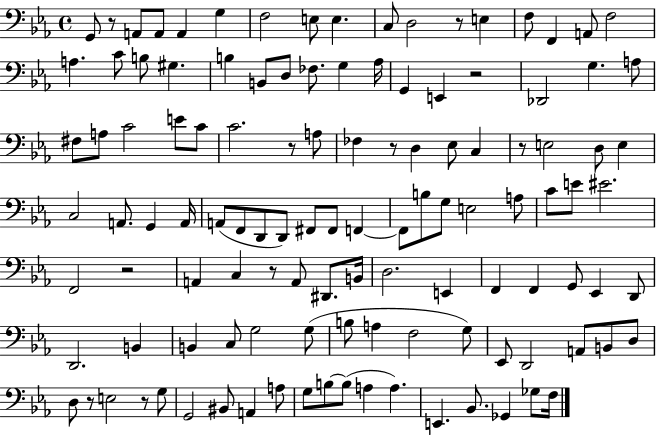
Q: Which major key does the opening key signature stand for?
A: Eb major